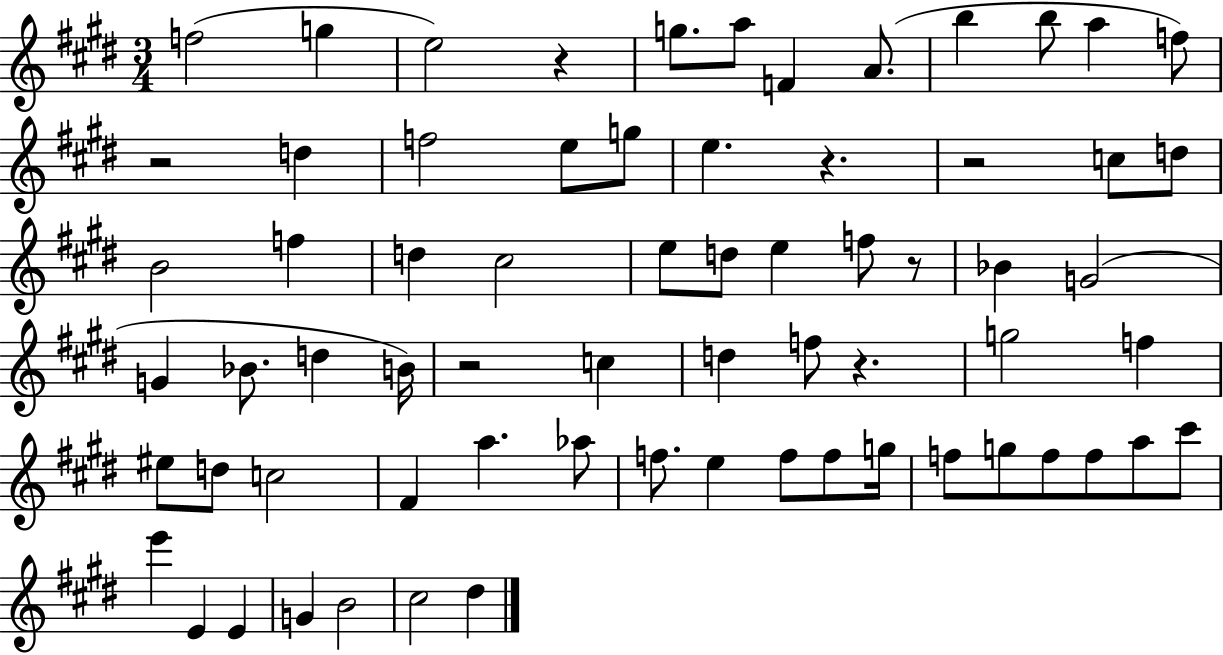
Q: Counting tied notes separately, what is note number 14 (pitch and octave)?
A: E5